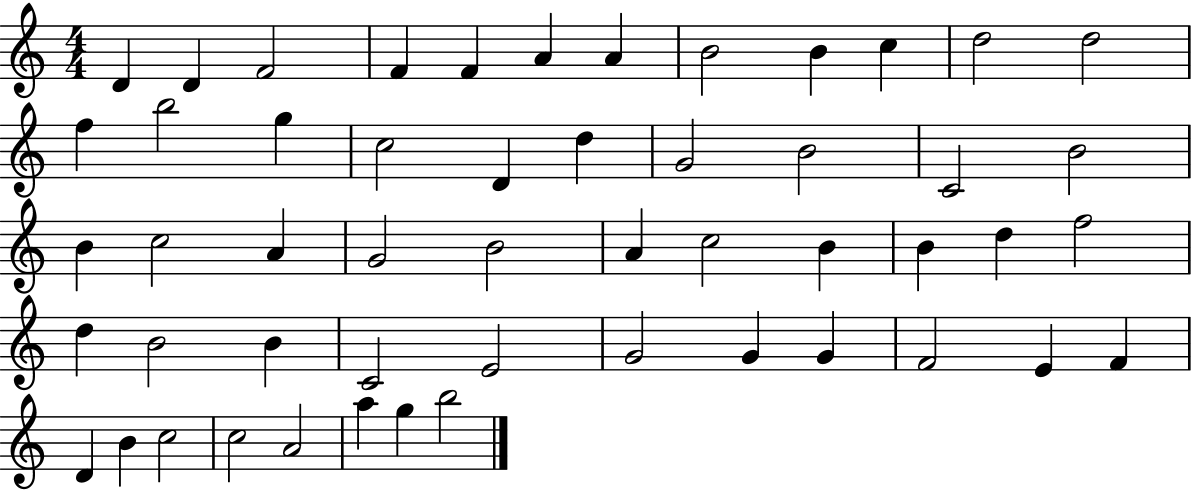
D4/q D4/q F4/h F4/q F4/q A4/q A4/q B4/h B4/q C5/q D5/h D5/h F5/q B5/h G5/q C5/h D4/q D5/q G4/h B4/h C4/h B4/h B4/q C5/h A4/q G4/h B4/h A4/q C5/h B4/q B4/q D5/q F5/h D5/q B4/h B4/q C4/h E4/h G4/h G4/q G4/q F4/h E4/q F4/q D4/q B4/q C5/h C5/h A4/h A5/q G5/q B5/h